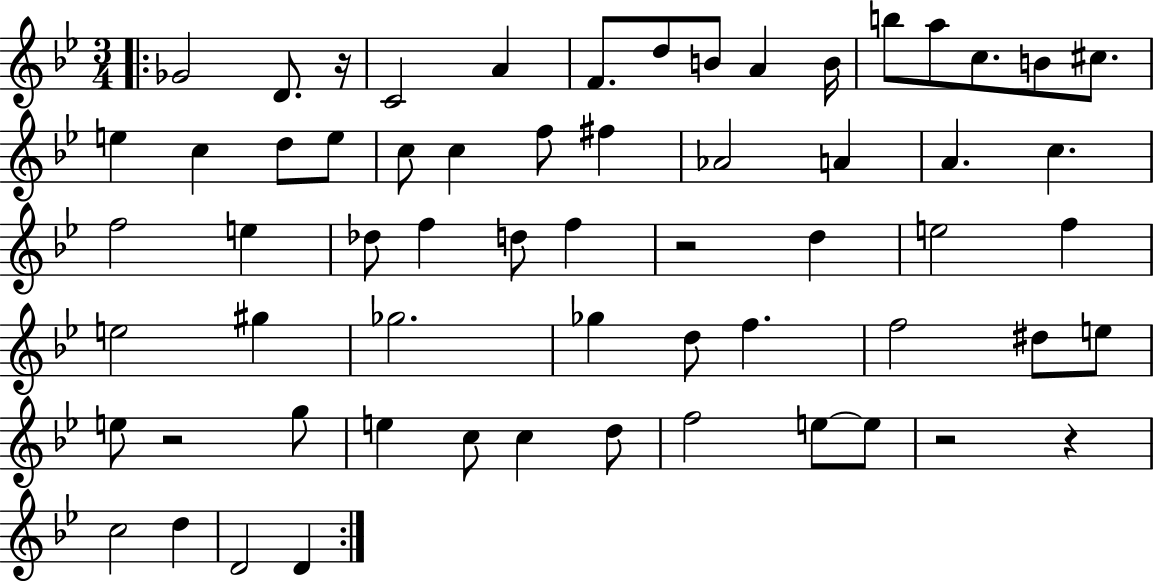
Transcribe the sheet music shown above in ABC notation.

X:1
T:
M:3/4
L:1/8
K:Bb
|: _G4 D3/2 z/2 | C4 A2 | F3/2 d =B A2 =B/2 | =b a c3/2 =B ^c3/2 |
=e2 c2 d =e | c c2 f ^f2 | _A4 =A2 | A3 c3 |
f4 =e2 | _d f2 =d f2 | z4 d2 | =e4 f2 |
=e4 ^g2 | _g6 | _g2 d f3 | f4 ^d =e |
=e z4 g | =e2 c c2 d | f4 =e- =e | z4 z2 |
c4 d2 | D4 D2 :|